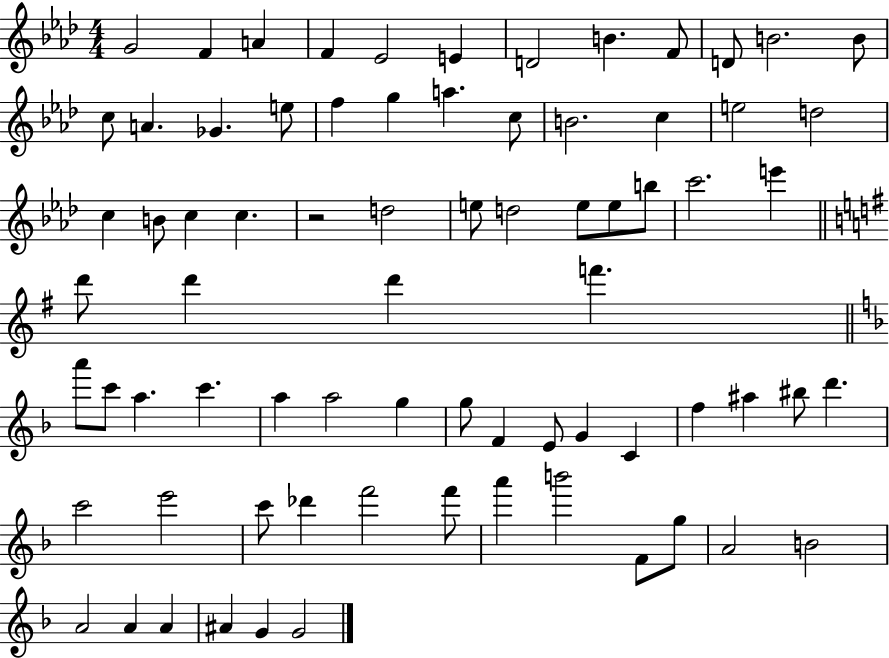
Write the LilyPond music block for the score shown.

{
  \clef treble
  \numericTimeSignature
  \time 4/4
  \key aes \major
  g'2 f'4 a'4 | f'4 ees'2 e'4 | d'2 b'4. f'8 | d'8 b'2. b'8 | \break c''8 a'4. ges'4. e''8 | f''4 g''4 a''4. c''8 | b'2. c''4 | e''2 d''2 | \break c''4 b'8 c''4 c''4. | r2 d''2 | e''8 d''2 e''8 e''8 b''8 | c'''2. e'''4 | \break \bar "||" \break \key e \minor d'''8 d'''4 d'''4 f'''4. | \bar "||" \break \key f \major a'''8 c'''8 a''4. c'''4. | a''4 a''2 g''4 | g''8 f'4 e'8 g'4 c'4 | f''4 ais''4 bis''8 d'''4. | \break c'''2 e'''2 | c'''8 des'''4 f'''2 f'''8 | a'''4 b'''2 f'8 g''8 | a'2 b'2 | \break a'2 a'4 a'4 | ais'4 g'4 g'2 | \bar "|."
}